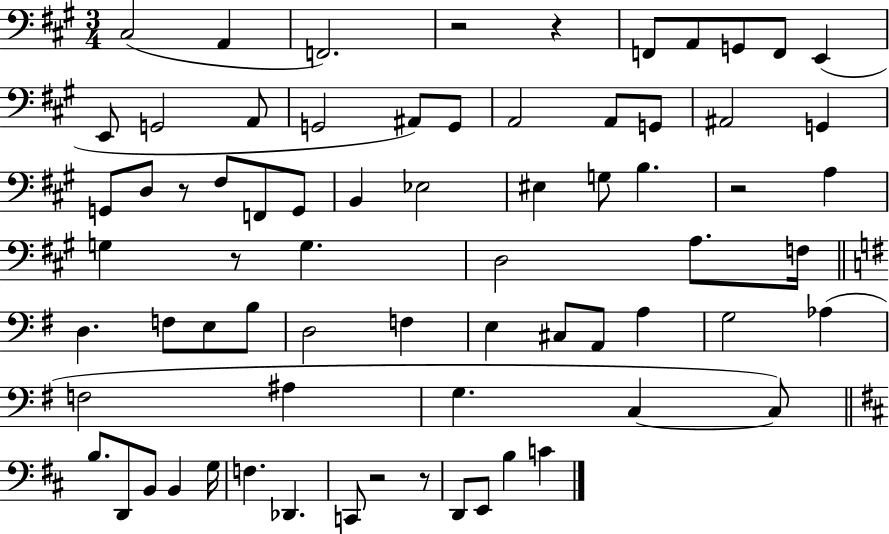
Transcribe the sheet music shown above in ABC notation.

X:1
T:
M:3/4
L:1/8
K:A clef=bass
(C,4 A,,2 | =F,,6) | z4 z2 | =F,, A,, =G,, =F,, (E,,2 |
E,, =G,,4 A,, | =G,,4 ^A,,) =G,, | A,,4 A,, =G,, | ^A,,4 =G,,2 |
=G,, D, z F, =F,, =G,, | B,,2 _E,4 | ^E,2 =G, B,3 | z4 A,2 |
=G,2 z =G,3 | D,4 A,3/2 =F,/2 ||
K:G clef=bass
D,3 =F, E, B, | D,4 =F,2 | E,2 ^C, A,, A,2 | G,4 (_A,2 |
=F,4 ^A,2 | G,3 C,2- C,) ||
K:D clef=bass
B,3/2 D,, B,, B,,2 G,/2 | =F,3 _D,,3 | =C,, z4 z | D,, E,, B,2 =C2 |]